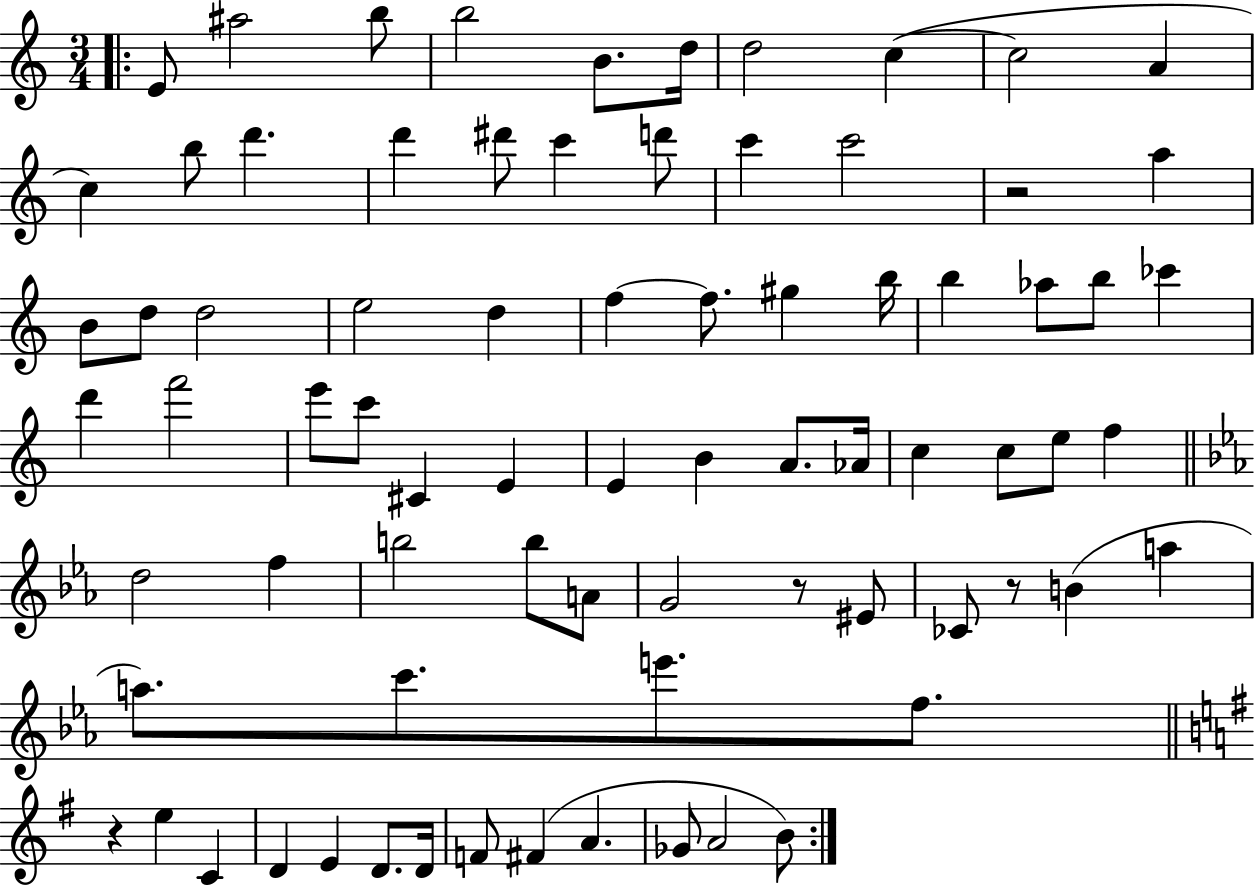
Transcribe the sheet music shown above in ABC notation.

X:1
T:
M:3/4
L:1/8
K:C
|: E ^a4 b | b4 B3/2 d/2 | d4 (c2- | c4 A2 |
c2) b d'3 | d'2 ^d' c'2 =d' | c'2 c'4 | z4 a2 |
B d d4 | e4 d2 | f2- f3/2 ^g2 b/2 | b2 _a b _c'2 |
d'2 f'4 | e' c' ^C2 E2 | E2 B2 A3/2 _A/2 | c2 c e f2 ||
K:Eb
d4 f2 | =b4 =b =A | G4 z ^E | _C z (=B2 =a2 |
=a3/2) c'3/2 =e'3/2 f3/2 ||
K:Em
z2 e2 C2 | D2 E2 D3/2 D/2 | =F (^F2 A3 | _G A4 B) :|